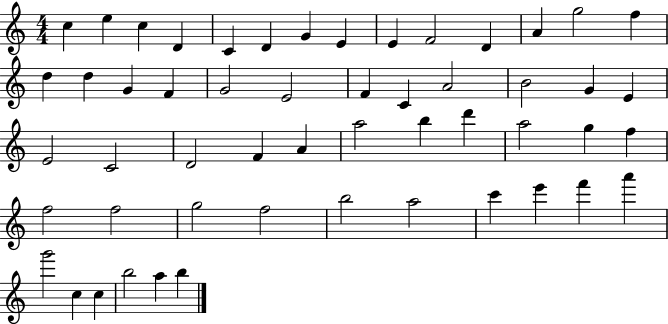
{
  \clef treble
  \numericTimeSignature
  \time 4/4
  \key c \major
  c''4 e''4 c''4 d'4 | c'4 d'4 g'4 e'4 | e'4 f'2 d'4 | a'4 g''2 f''4 | \break d''4 d''4 g'4 f'4 | g'2 e'2 | f'4 c'4 a'2 | b'2 g'4 e'4 | \break e'2 c'2 | d'2 f'4 a'4 | a''2 b''4 d'''4 | a''2 g''4 f''4 | \break f''2 f''2 | g''2 f''2 | b''2 a''2 | c'''4 e'''4 f'''4 a'''4 | \break g'''2 c''4 c''4 | b''2 a''4 b''4 | \bar "|."
}